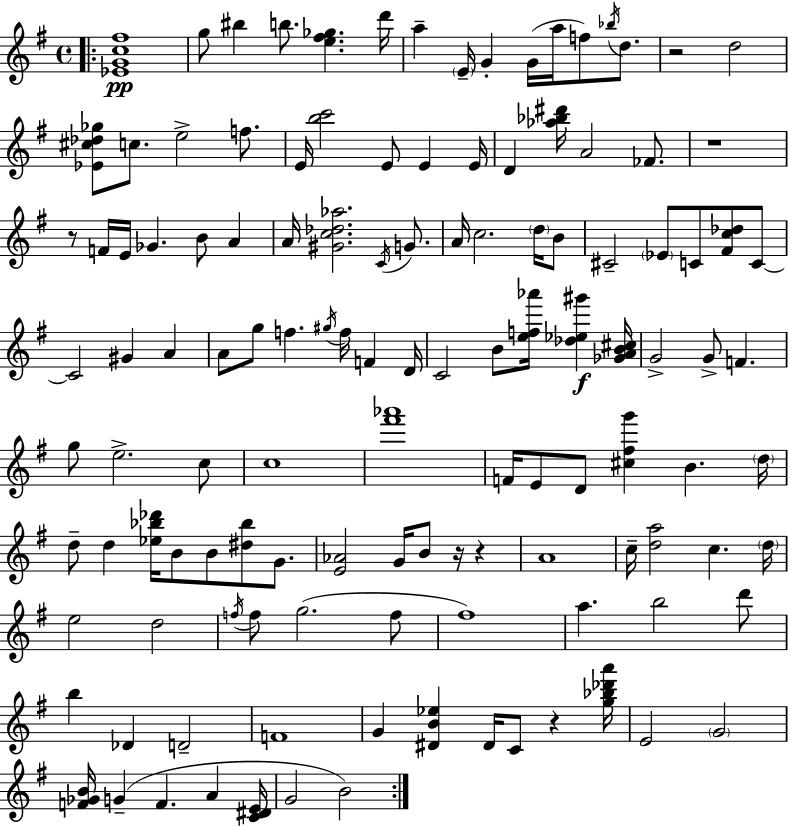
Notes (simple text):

[Eb4,G4,C5,F#5]/w G5/e B#5/q B5/e. [E5,F#5,Gb5]/q. D6/s A5/q E4/s G4/q G4/s A5/s F5/e {Bb5/s} D5/e. R/h D5/h [Eb4,C#5,Db5,Gb5]/e C5/e. E5/h F5/e. E4/s [B5,C6]/h E4/e E4/q E4/s D4/q [Ab5,Bb5,D#6]/s A4/h Fb4/e. R/w R/e F4/s E4/s Gb4/q. B4/e A4/q A4/s [G#4,C5,Db5,Ab5]/h. {C4/s} G4/e. A4/s C5/h. D5/s B4/e C#4/h Eb4/e C4/e [F#4,C5,Db5]/e C4/e C4/h G#4/q A4/q A4/e G5/e F5/q. {G#5/s} F5/s F4/q D4/s C4/h B4/e [E5,F5,Ab6]/s [Db5,Eb5,G#6]/q [Gb4,A4,B4,C#5]/s G4/h G4/e F4/q. G5/e E5/h. C5/e C5/w [F#6,Ab6]/w F4/s E4/e D4/e [C#5,F#5,G6]/q B4/q. D5/s D5/e D5/q [Eb5,Bb5,Db6]/s B4/e B4/e [D#5,Bb5]/e G4/e. [E4,Ab4]/h G4/s B4/e R/s R/q A4/w C5/s [D5,A5]/h C5/q. D5/s E5/h D5/h {F5/s} F5/e G5/h. F5/e F#5/w A5/q. B5/h D6/e B5/q Db4/q D4/h F4/w G4/q [D#4,B4,Eb5]/q D#4/s C4/e R/q [G5,Bb5,Db6,A6]/s E4/h G4/h [F4,Gb4,B4]/s G4/q F4/q. A4/q [C4,D#4,E4]/s G4/h B4/h